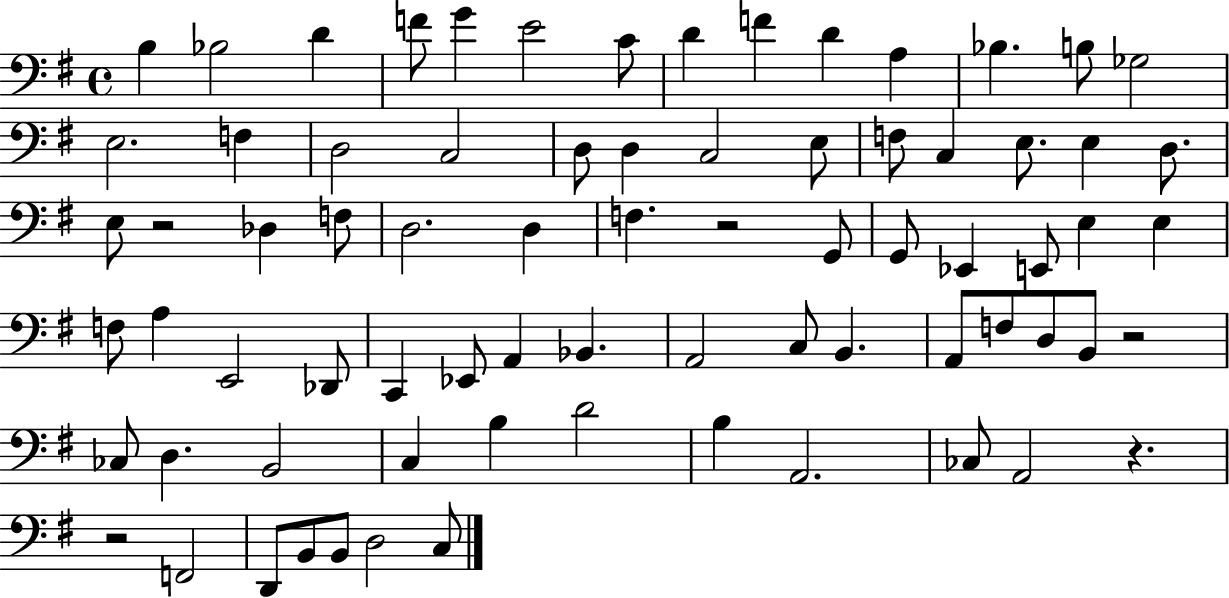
X:1
T:
M:C
L:1/8
K:G clef=bass
B,2 _B,4 D2 | =F G2 E4 C | D2 =F2 D2 A,2 | _B,3 =B, _G,4 |
E,6 =F,2 | D,4 C,4 | D, D,2 C,4 E, | =F, C,2 E,3/2 E,2 D,3/2 |
E, z4 _D,2 =F, | D,6 D,2 | =F,3 z4 G,, | G,, _E,,2 =E,, =E,2 =E,2 |
=F, A,2 E,,4 _D,, | C,,2 _E,, A,,2 _B,,3 | A,,4 C, B,,3 | A,, =F, D, B,, z4 |
_C, D,3 B,,4 | C,2 B,2 D4 | B,2 A,,6 | _C, A,,4 z3 |
z4 =F,,4 | D,, B,, B,, D,4 C, |]